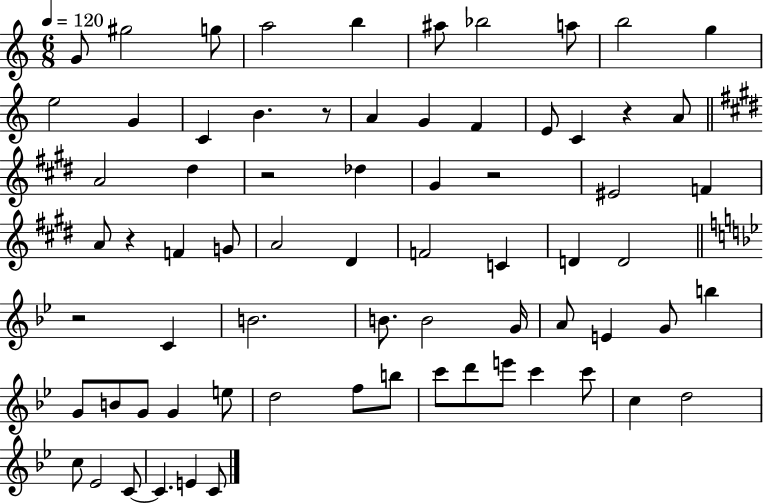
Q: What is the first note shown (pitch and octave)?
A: G4